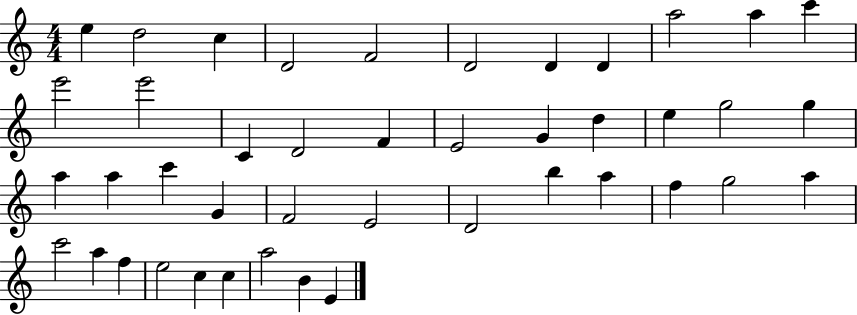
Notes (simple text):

E5/q D5/h C5/q D4/h F4/h D4/h D4/q D4/q A5/h A5/q C6/q E6/h E6/h C4/q D4/h F4/q E4/h G4/q D5/q E5/q G5/h G5/q A5/q A5/q C6/q G4/q F4/h E4/h D4/h B5/q A5/q F5/q G5/h A5/q C6/h A5/q F5/q E5/h C5/q C5/q A5/h B4/q E4/q